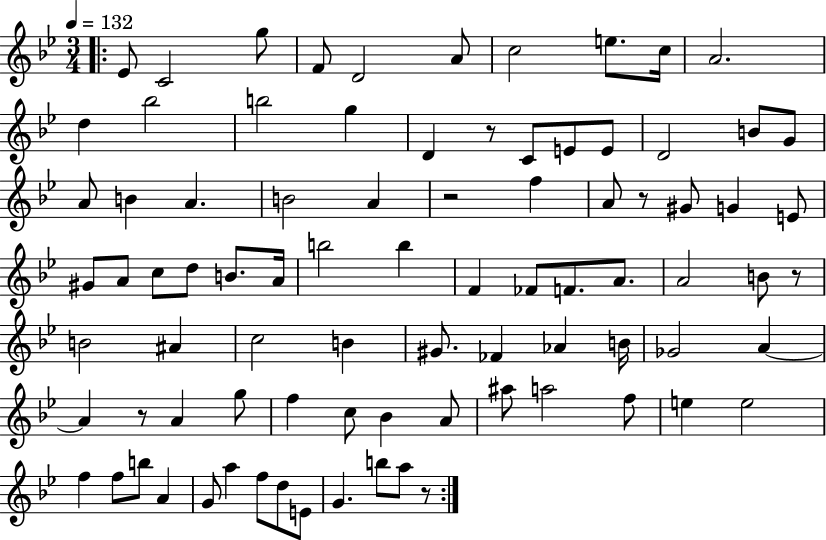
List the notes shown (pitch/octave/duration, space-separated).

Eb4/e C4/h G5/e F4/e D4/h A4/e C5/h E5/e. C5/s A4/h. D5/q Bb5/h B5/h G5/q D4/q R/e C4/e E4/e E4/e D4/h B4/e G4/e A4/e B4/q A4/q. B4/h A4/q R/h F5/q A4/e R/e G#4/e G4/q E4/e G#4/e A4/e C5/e D5/e B4/e. A4/s B5/h B5/q F4/q Fb4/e F4/e. A4/e. A4/h B4/e R/e B4/h A#4/q C5/h B4/q G#4/e. Fb4/q Ab4/q B4/s Gb4/h A4/q A4/q R/e A4/q G5/e F5/q C5/e Bb4/q A4/e A#5/e A5/h F5/e E5/q E5/h F5/q F5/e B5/e A4/q G4/e A5/q F5/e D5/e E4/e G4/q. B5/e A5/e R/e